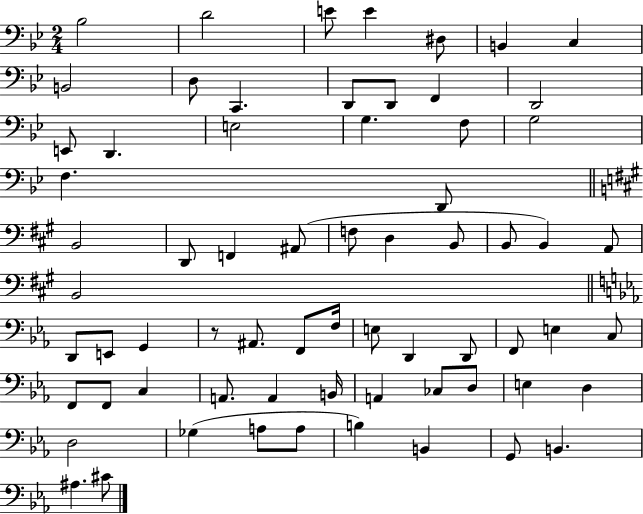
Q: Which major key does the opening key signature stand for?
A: Bb major